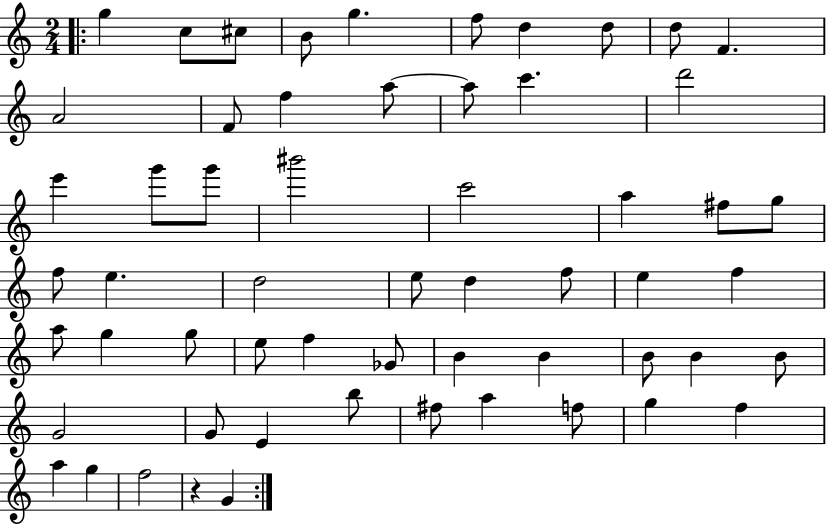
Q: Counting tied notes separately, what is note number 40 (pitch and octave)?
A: B4